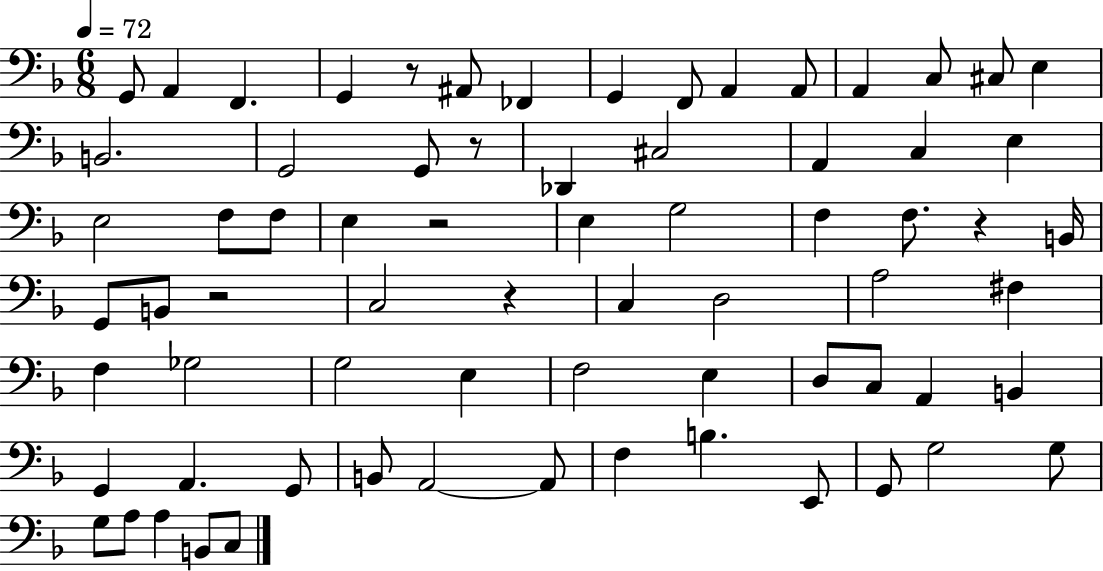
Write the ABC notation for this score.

X:1
T:
M:6/8
L:1/8
Q:1/4=72
K:F clef=bass
G,, A,,2 F,,3 | G,,2 z ^A,, _F,,2 | G,,2 F,, A,,2 A,, | A,,2 C, ^C, E,2 |
=B,,6 | G,,4 G,, z | _D,,2 ^C,4 | A,,2 C,2 E,2 |
E,4 F, F, | E,2 z4 | E,2 G,4 | F,2 F,3/2 z2 =B,,/2 |
G,, =B,, z4 | C,4 z2 | C,2 D,4 | A,4 ^F,2 |
F,2 _G,4 | G,4 E,2 | F,4 E,2 | D, C, A,,2 =B,,2 |
G,,2 A,,3 G,, | =B,, A,,4- A,, | F,2 =B,3 E,, | G,, G,4 G, |
G, A, A,2 =B,, C, |]